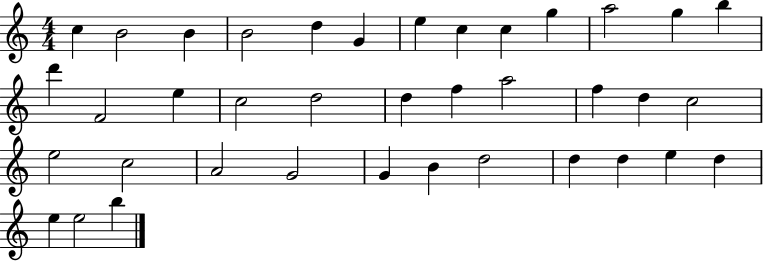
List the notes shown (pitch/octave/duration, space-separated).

C5/q B4/h B4/q B4/h D5/q G4/q E5/q C5/q C5/q G5/q A5/h G5/q B5/q D6/q F4/h E5/q C5/h D5/h D5/q F5/q A5/h F5/q D5/q C5/h E5/h C5/h A4/h G4/h G4/q B4/q D5/h D5/q D5/q E5/q D5/q E5/q E5/h B5/q